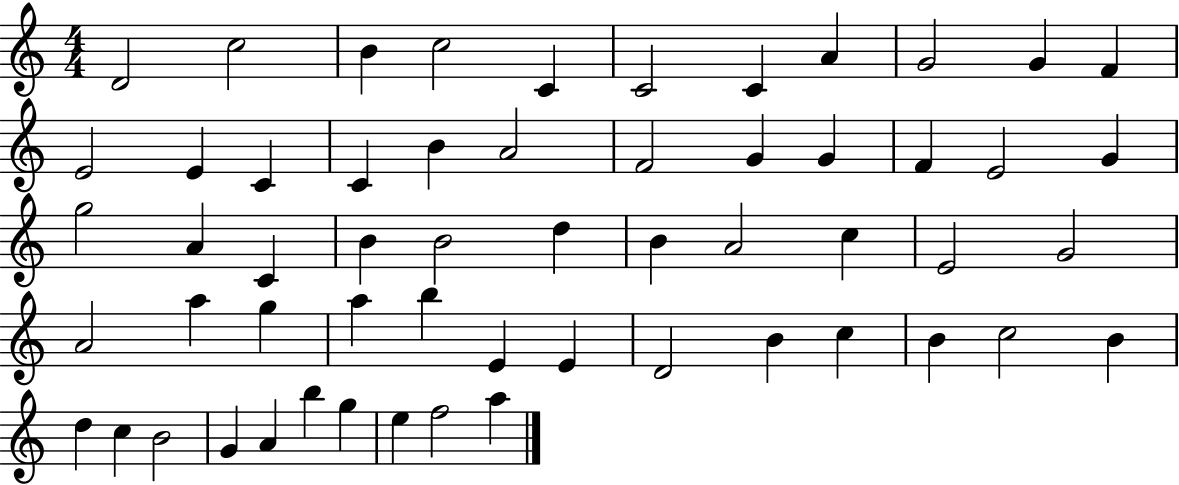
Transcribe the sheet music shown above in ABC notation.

X:1
T:
M:4/4
L:1/8
K:C
D4 c4 | B2 c4 C2 | C4 C2 A2 | G4 G2 F2 |
E4 E2 C2 | C2 B2 A4 | F4 G2 G2 | F2 E4 G2 |
g4 A2 C2 | B2 B4 d2 | B2 A4 c2 | E4 G4 |
A4 a2 g2 | a2 b2 E2 E2 | D4 B2 c2 | B2 c4 B2 |
d2 c2 B4 | G2 A2 b2 g2 | e2 f4 a2 |]